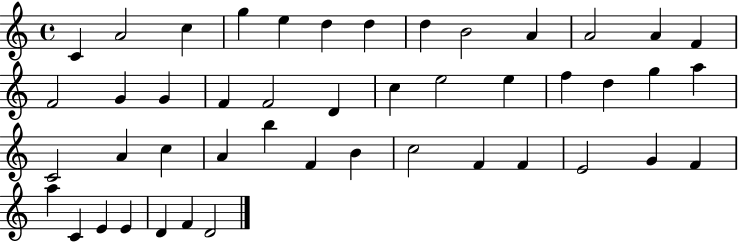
C4/q A4/h C5/q G5/q E5/q D5/q D5/q D5/q B4/h A4/q A4/h A4/q F4/q F4/h G4/q G4/q F4/q F4/h D4/q C5/q E5/h E5/q F5/q D5/q G5/q A5/q C4/h A4/q C5/q A4/q B5/q F4/q B4/q C5/h F4/q F4/q E4/h G4/q F4/q A5/q C4/q E4/q E4/q D4/q F4/q D4/h